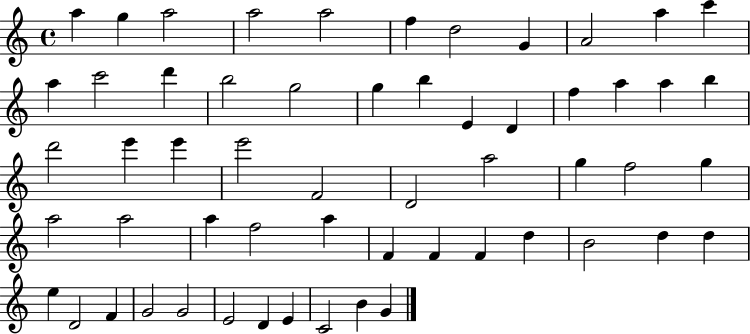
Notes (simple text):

A5/q G5/q A5/h A5/h A5/h F5/q D5/h G4/q A4/h A5/q C6/q A5/q C6/h D6/q B5/h G5/h G5/q B5/q E4/q D4/q F5/q A5/q A5/q B5/q D6/h E6/q E6/q E6/h F4/h D4/h A5/h G5/q F5/h G5/q A5/h A5/h A5/q F5/h A5/q F4/q F4/q F4/q D5/q B4/h D5/q D5/q E5/q D4/h F4/q G4/h G4/h E4/h D4/q E4/q C4/h B4/q G4/q